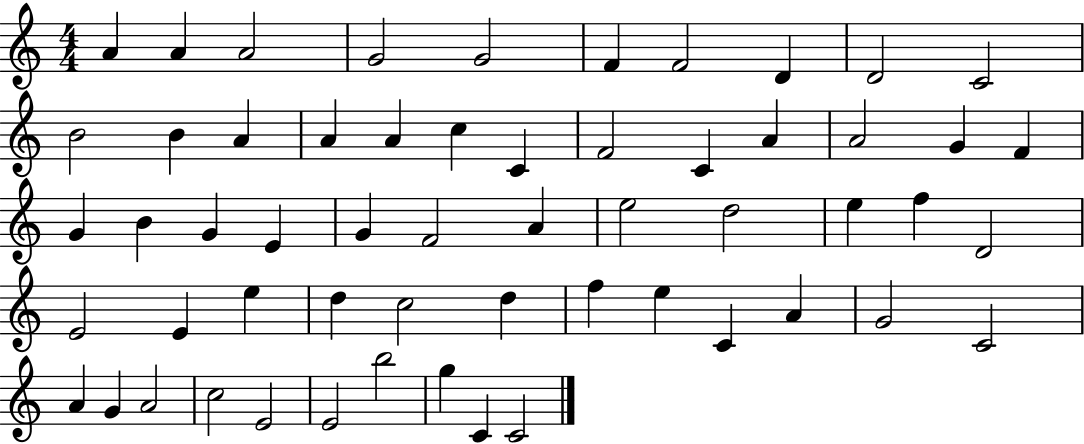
A4/q A4/q A4/h G4/h G4/h F4/q F4/h D4/q D4/h C4/h B4/h B4/q A4/q A4/q A4/q C5/q C4/q F4/h C4/q A4/q A4/h G4/q F4/q G4/q B4/q G4/q E4/q G4/q F4/h A4/q E5/h D5/h E5/q F5/q D4/h E4/h E4/q E5/q D5/q C5/h D5/q F5/q E5/q C4/q A4/q G4/h C4/h A4/q G4/q A4/h C5/h E4/h E4/h B5/h G5/q C4/q C4/h